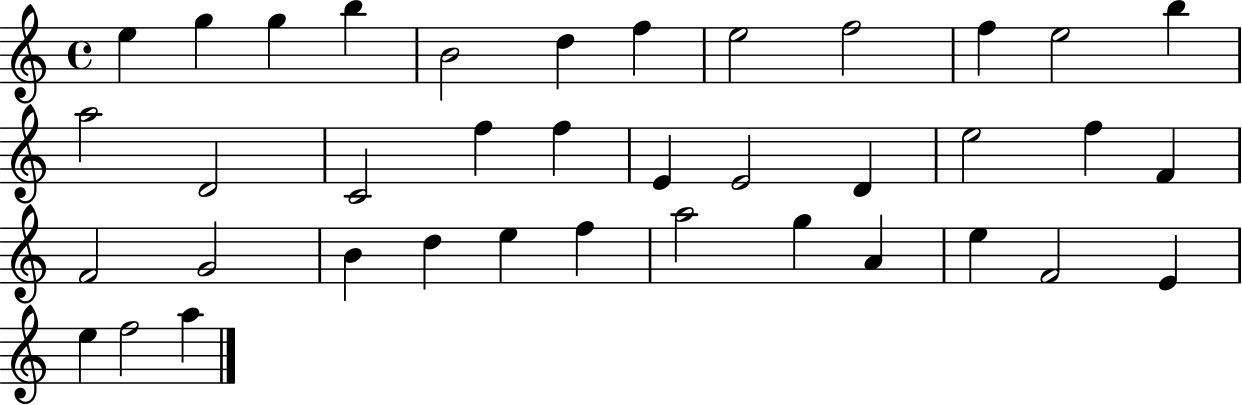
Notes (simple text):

E5/q G5/q G5/q B5/q B4/h D5/q F5/q E5/h F5/h F5/q E5/h B5/q A5/h D4/h C4/h F5/q F5/q E4/q E4/h D4/q E5/h F5/q F4/q F4/h G4/h B4/q D5/q E5/q F5/q A5/h G5/q A4/q E5/q F4/h E4/q E5/q F5/h A5/q